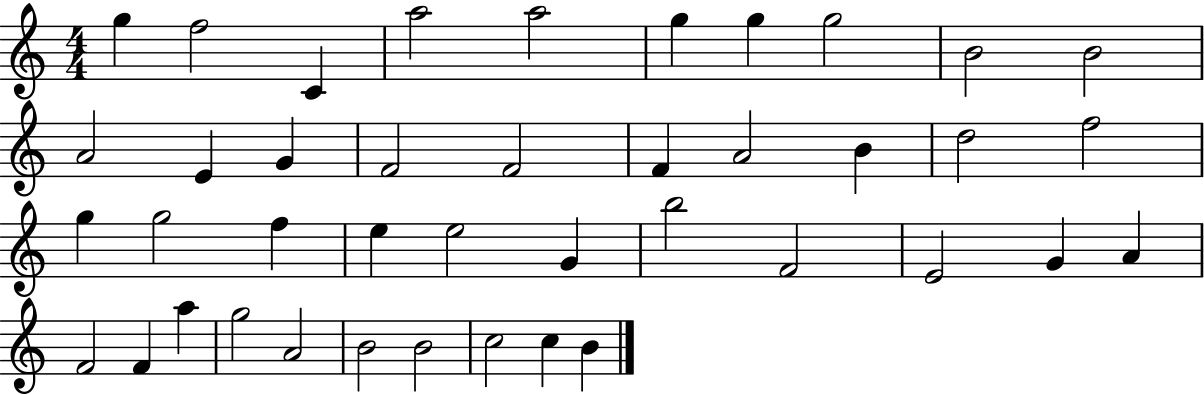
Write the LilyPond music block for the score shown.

{
  \clef treble
  \numericTimeSignature
  \time 4/4
  \key c \major
  g''4 f''2 c'4 | a''2 a''2 | g''4 g''4 g''2 | b'2 b'2 | \break a'2 e'4 g'4 | f'2 f'2 | f'4 a'2 b'4 | d''2 f''2 | \break g''4 g''2 f''4 | e''4 e''2 g'4 | b''2 f'2 | e'2 g'4 a'4 | \break f'2 f'4 a''4 | g''2 a'2 | b'2 b'2 | c''2 c''4 b'4 | \break \bar "|."
}